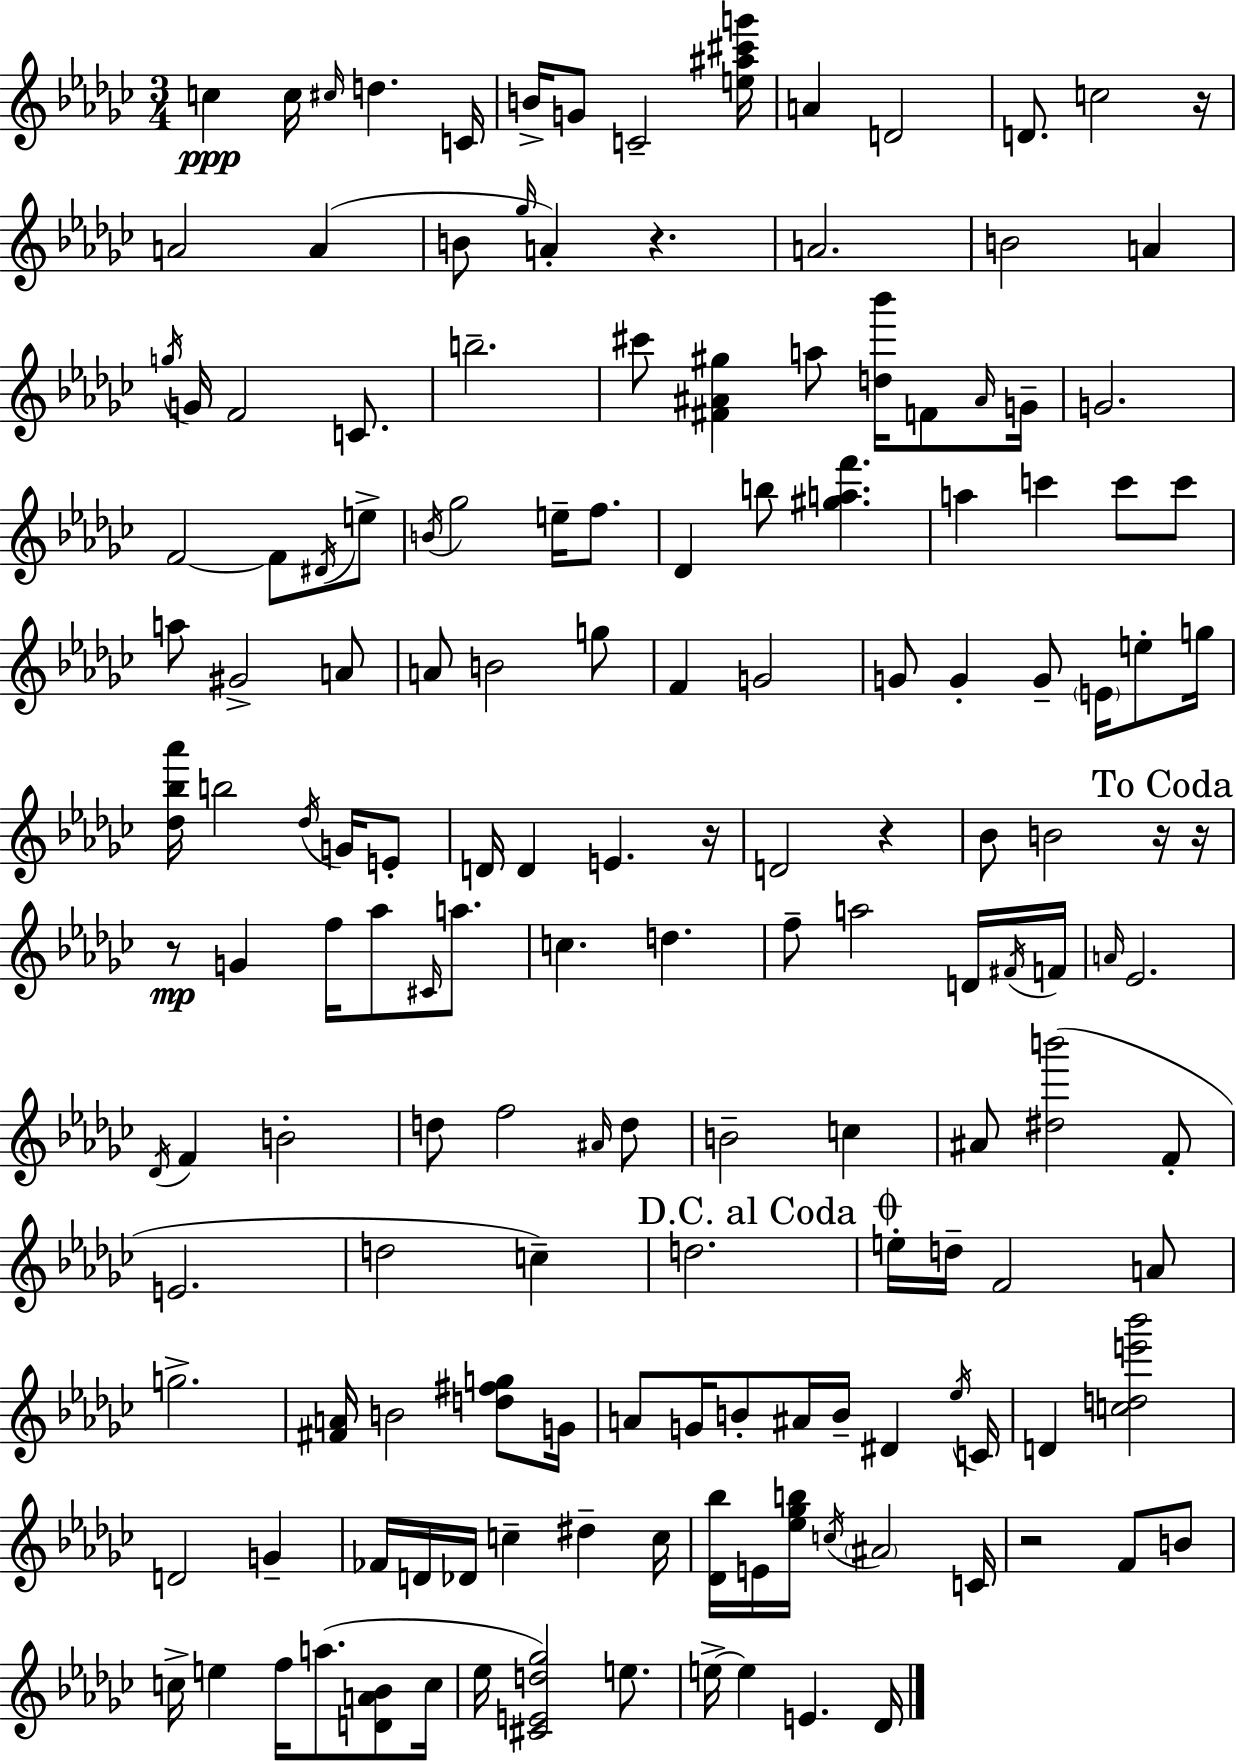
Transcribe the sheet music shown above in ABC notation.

X:1
T:
M:3/4
L:1/8
K:Ebm
!ppp!=c2 =c/2 {^c/2} =d3 =C/2 | !accent!=B/2 =G !tenuto!=C4 [=e^a^c'=g']/2 | =A2 =D4 | =D3/2 =c4 z/2 |
=A4 (=A2 | =B {g/2} .=A2) z3 | =A6 | =B4 =A2 |
{/=g/2} =G/2 F4 =C3/2 | !tenuto!=b6 | ^c' [^F^A^g]2 =a [=db']/2 =F {^A/2} !tenuto!=G/2 | =G6 |
F4- F {/^D/2} !accent!=e | {/=B/2} g4 !tenuto!=e/2 f3/2 | D2 =b [^g=af']3 | =a2 =c'2 =c' =c' |
=a !accent!^G4 =A | =A =B4 =g | F2 =G4 | =G .=G2 !tenuto!=G =E/2 .=e =g/2 |
[dba']/2 =b4 {/d/2} =G/2 .=E | =D/2 =D2 =E3 z/2 | =D4 z2 | B =B4 z/2 z/2 "^To Coda"|
!mp!z =G2 f/2 a {^C/2} =a3/2 | =c3 =d3 | !tenuto!f =a4 =D/2 {/^F/2} =F/2 | {=A/2} E6 |
{/D/2} F2 .=B4 | =d f4 {^A/2} =d | !tenuto!=B4 =c2 | ^A ([^d=b']4 .F |
=E6 | =d4 !tenuto!=c2) | =d6 "^D.C. al Coda"| !coda!.=e/2 !tenuto!=d/2 F4 =A |
!accent!=g6 | [^F=A]/2 =B4 [=d^f=g] =G/2 | =A =G/2 .=B ^A/2 !tenuto!=B/2 ^D2 {/e/2} =C/2 | =D2 [=c=d=e'b']4 |
=D4 !tenuto!=G2 | _F/2 =D/2 _D/2 !tenuto!=c2 !tenuto!^d2 =c/2 | [Db]/2 =E/2 [_eg=b]/2 {/=c/2} ^A4 =C/2 | z4 F =B |
!accent!=c/2 =e2 f/2 (=a3/2 [=D=AB] =c/2 | e/2 [^C=E=dg]4) =e3/2 | !accent!=e/2- =e2 =E3 D/2 |]